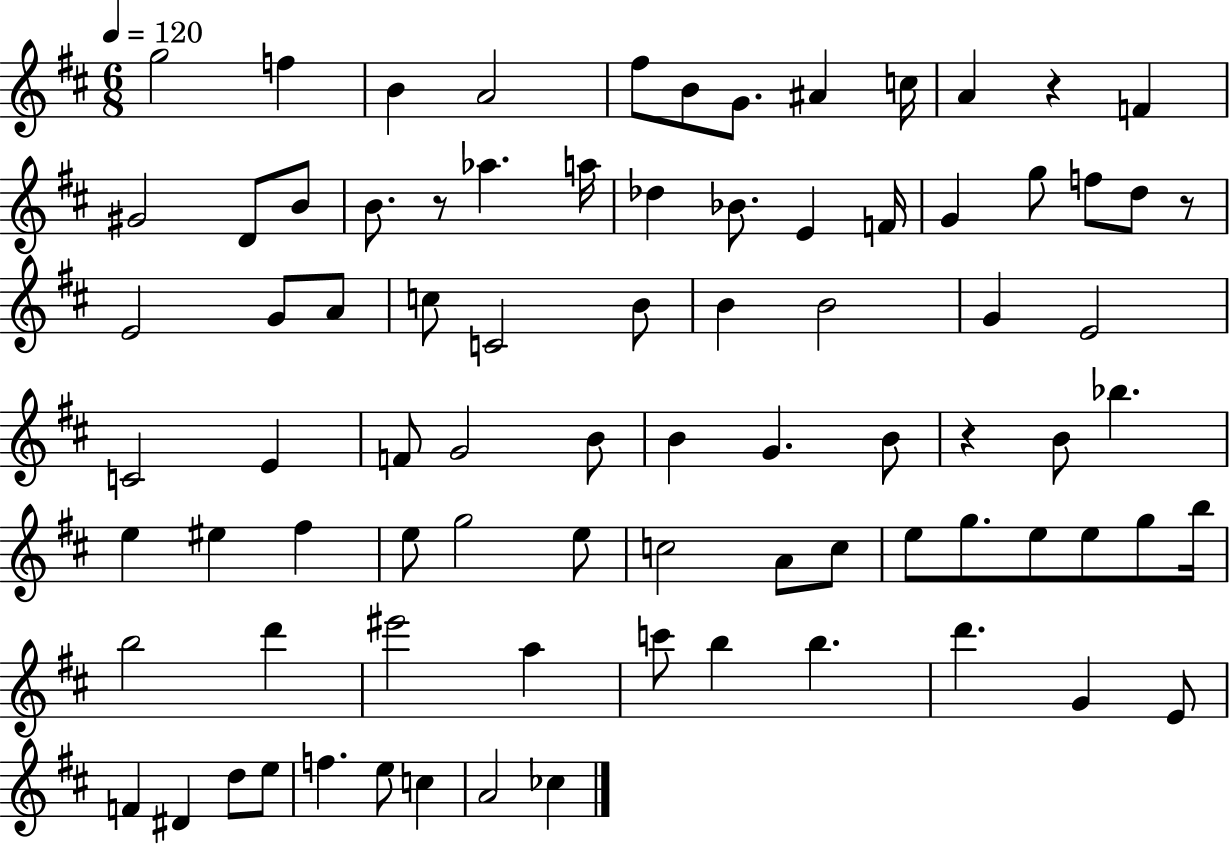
X:1
T:
M:6/8
L:1/8
Q:1/4=120
K:D
g4 =f2 | B2 A4 | f B G3/2 ^A2 =c/2 | A2 z2 =F2 |
^G4 D B | B3/2 z _a3 =a/2 | _d2 _B3/2 E2 =F/2 | G2 g =f d z |
E4 G A | =c =C4 B | B2 B4 | G2 E4 |
=C4 E2 | =F G4 B | B2 G3 B | z2 B _b3 |
e2 ^e2 f2 | e g4 e | =c4 A =c | e g3/2 e e g b/2 |
b4 d'2 | ^e'4 a2 | =c' b2 b3 | d'3 G2 E |
=F2 ^D2 =d e | =f3 e =c2 | A4 _c2 |]